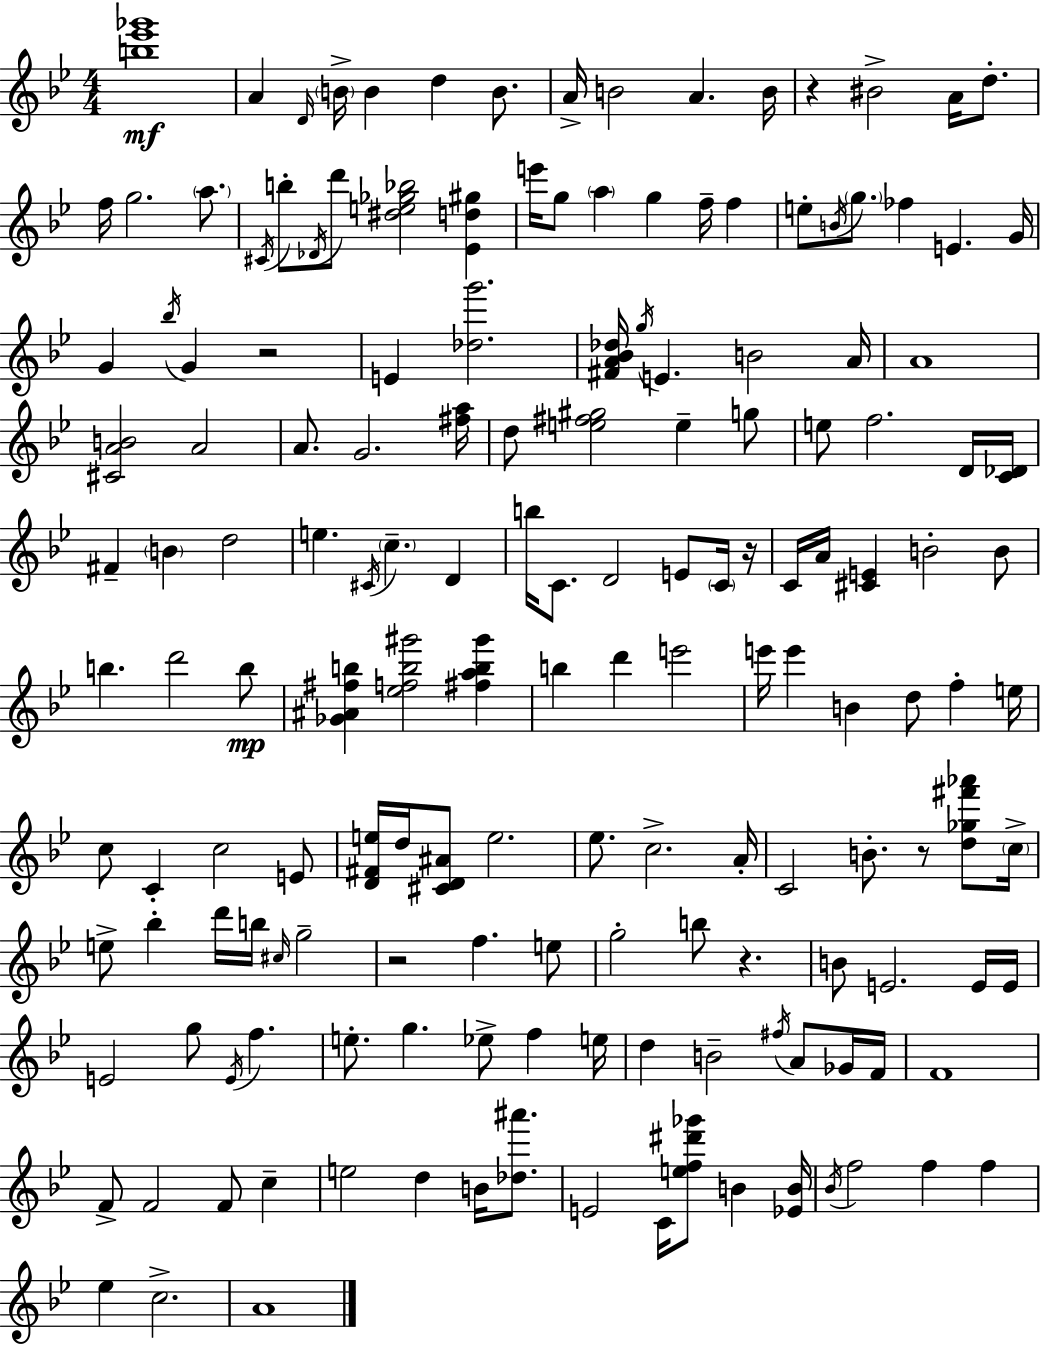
{
  \clef treble
  \numericTimeSignature
  \time 4/4
  \key bes \major
  <b'' ees''' ges'''>1\mf | a'4 \grace { d'16 } \parenthesize b'16-> b'4 d''4 b'8. | a'16-> b'2 a'4. b'16 | r4 bis'2-> a'16 d''8.-. | \break f''16 g''2. \parenthesize a''8. | \acciaccatura { cis'16 } b''8-. \acciaccatura { des'16 } d'''8 <dis'' e'' ges'' bes''>2 <ees' d'' gis''>4 | e'''16 g''8 \parenthesize a''4 g''4 f''16-- f''4 | e''8-. \acciaccatura { b'16 } \parenthesize g''8. fes''4 e'4. g'16 | \break g'4 \acciaccatura { bes''16 } g'4 r2 | e'4 <des'' g'''>2. | <fis' a' bes' des''>16 \acciaccatura { g''16 } e'4. b'2 a'16 | a'1 | \break <cis' a' b'>2 a'2 | a'8. g'2. <fis'' a''>16 | d''8 <e'' fis'' gis''>2 e''4-- g''8 | e''8 f''2. d'16 <c' des'>16 | \break fis'4-- \parenthesize b'4 d''2 | e''4. \acciaccatura { cis'16 } \parenthesize c''4.-- d'4 | b''16 c'8. d'2 e'8 \parenthesize c'16 r16 | c'16 a'16 <cis' e'>4 b'2-. b'8 | \break b''4. d'''2 b''8\mp | <ges' ais' fis'' b''>4 <ees'' f'' b'' gis'''>2 <fis'' a'' b'' gis'''>4 | b''4 d'''4 e'''2 | e'''16 e'''4 b'4 d''8 f''4-. e''16 | \break c''8 c'4-. c''2 e'8 | <d' fis' e''>16 d''16 <cis' d' ais'>8 e''2. | ees''8. c''2.-> a'16-. | c'2 b'8.-. r8 <d'' ges'' fis''' aes'''>8 \parenthesize c''16-> | \break e''8-> bes''4-. d'''16 b''16 \grace { cis''16 } g''2-- | r2 f''4. e''8 | g''2-. b''8 r4. | b'8 e'2. e'16 e'16 | \break e'2 g''8 \acciaccatura { e'16 } f''4. | e''8.-. g''4. ees''8-> f''4 e''16 | d''4 b'2-- \acciaccatura { fis''16 } a'8 ges'16 f'16 | f'1 | \break f'8-> f'2 f'8 c''4-- | e''2 d''4 b'16 <des'' ais'''>8. | e'2 c'16 <e'' f'' dis''' ges'''>8 b'4 <ees' b'>16 | \acciaccatura { bes'16 } f''2 f''4 f''4 | \break ees''4 c''2.-> | a'1 | \bar "|."
}